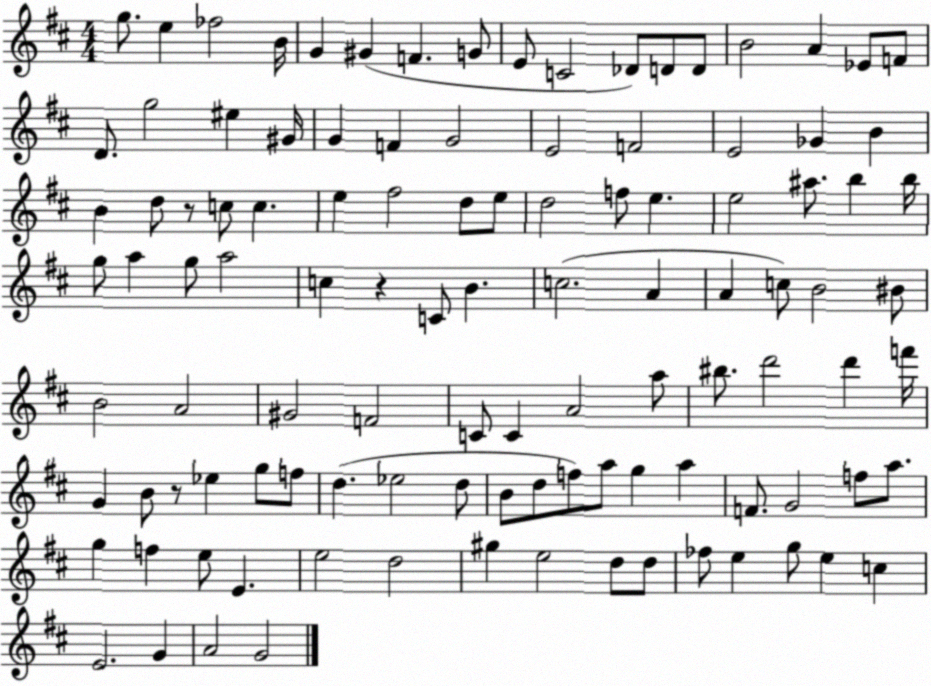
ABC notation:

X:1
T:
M:4/4
L:1/8
K:D
g3/2 e2 _f4 B/2 | G2 (^G2 =F3 =G | E =C4 _D) =D =D | B4 A2 _E =F |
D3/2 g4 ^e2 ^G/2 | G2 =F2 G4 | E4 =F4 | E4 _G2 B2 |
B2 d z =c =c3 | e2 f4 d e | d4 =f e3 | e4 ^a3/2 b2 b/2 |
g a2 g a4 | =c2 z2 =C B3 | (=c6 A2 | A2 =c) B4 ^B |
B4 A4 | ^G4 =F4 | =C =C2 A4 a | ^b3/2 d'4 d'2 =f'/2 |
G2 B z _e2 g =f | (d3 _e4 d | B d =f) a g2 a2 | =F3/2 G4 =f a3/2 |
g2 =f2 e E3 | e4 d4 | ^g2 e4 d d | _f e2 g e2 =c2 |
E6 G2 | A4 G4 |]